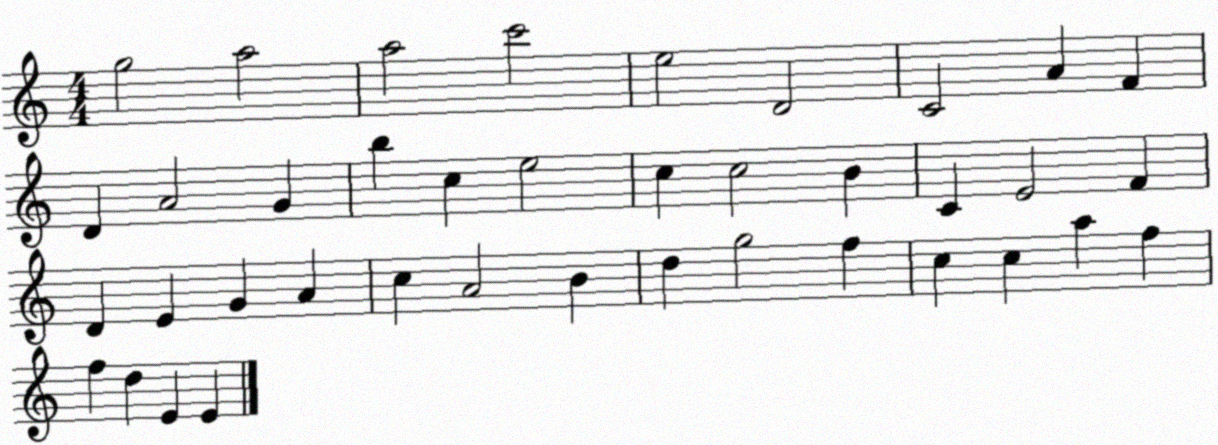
X:1
T:
M:4/4
L:1/8
K:C
g4 a4 | a4 c'4 | e4 D4 | C4 A2 F2 |
D2 A4 G2 | b2 c2 e4 | c2 c4 B2 | C2 E4 F2 |
D2 E2 G2 A2 | c2 A4 B2 | d2 g4 f2 | c2 c2 a2 f2 |
f2 d2 E2 E2 |]